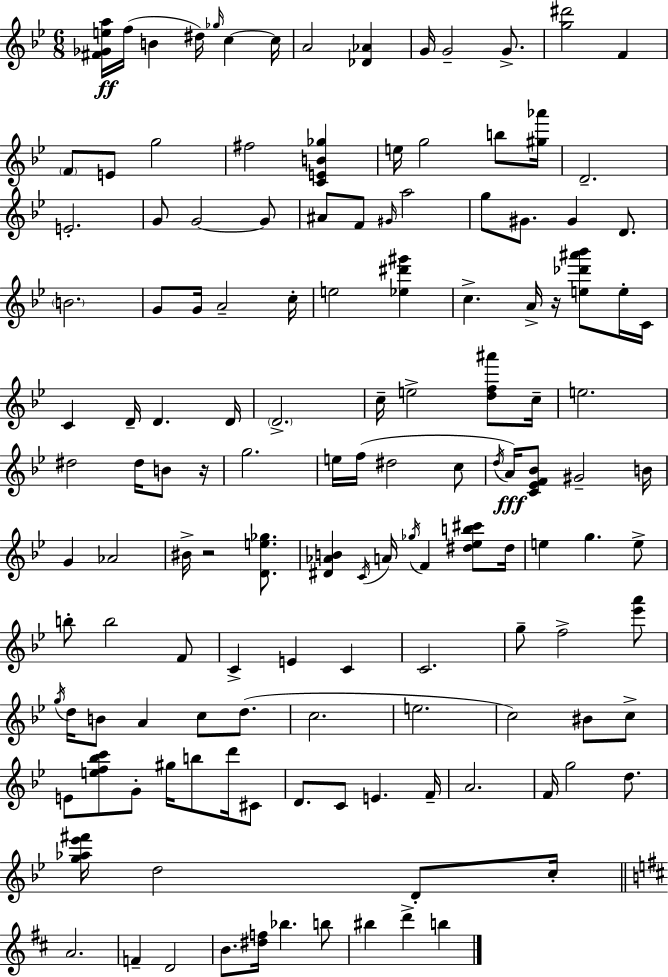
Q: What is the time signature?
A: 6/8